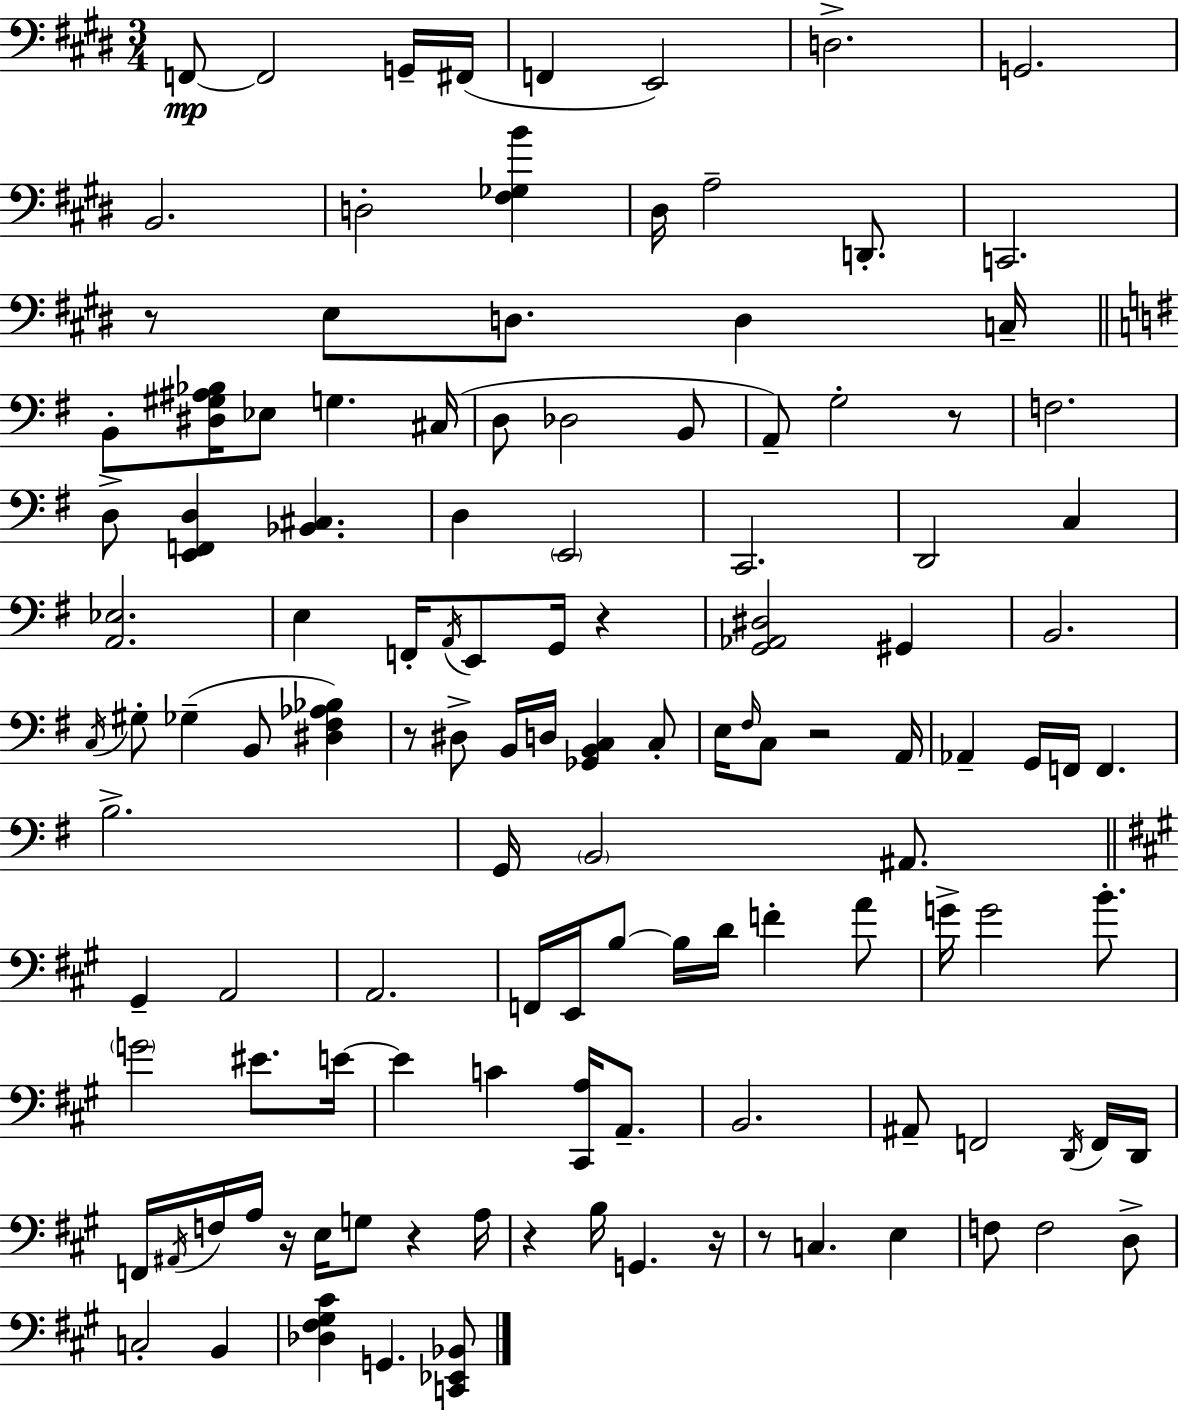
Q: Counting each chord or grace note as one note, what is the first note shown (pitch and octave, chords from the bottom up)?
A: F2